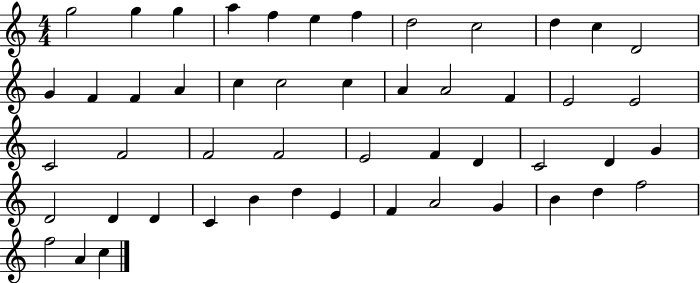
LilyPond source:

{
  \clef treble
  \numericTimeSignature
  \time 4/4
  \key c \major
  g''2 g''4 g''4 | a''4 f''4 e''4 f''4 | d''2 c''2 | d''4 c''4 d'2 | \break g'4 f'4 f'4 a'4 | c''4 c''2 c''4 | a'4 a'2 f'4 | e'2 e'2 | \break c'2 f'2 | f'2 f'2 | e'2 f'4 d'4 | c'2 d'4 g'4 | \break d'2 d'4 d'4 | c'4 b'4 d''4 e'4 | f'4 a'2 g'4 | b'4 d''4 f''2 | \break f''2 a'4 c''4 | \bar "|."
}